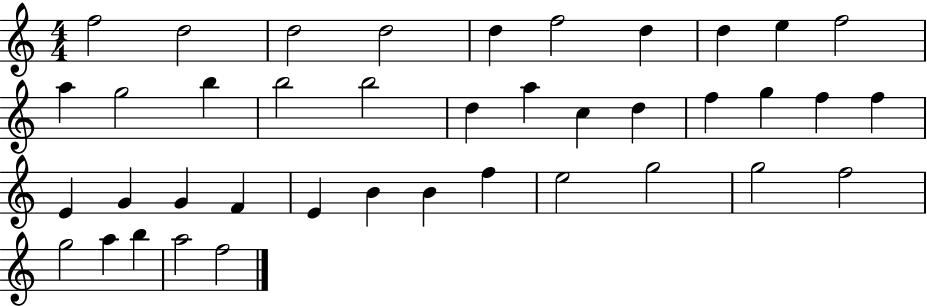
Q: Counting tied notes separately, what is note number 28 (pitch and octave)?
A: E4